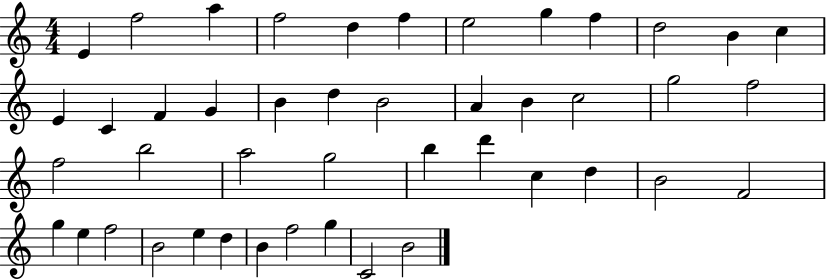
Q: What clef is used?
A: treble